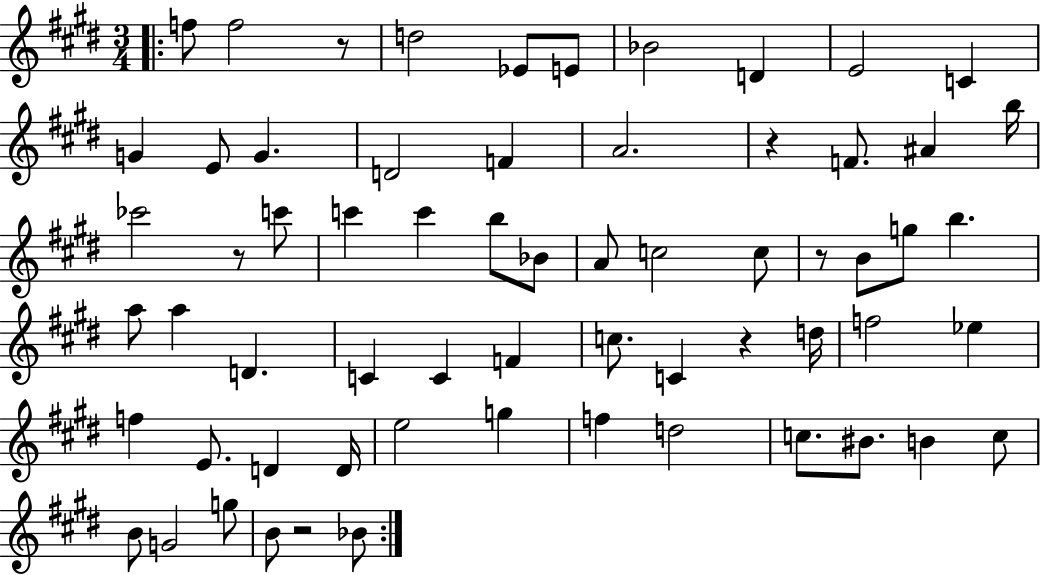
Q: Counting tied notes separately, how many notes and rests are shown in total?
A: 64